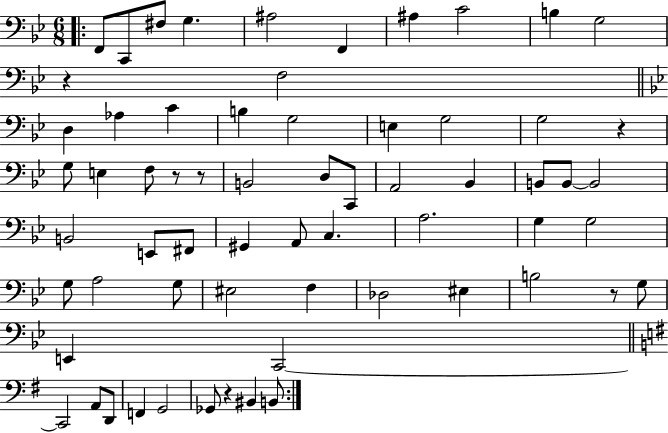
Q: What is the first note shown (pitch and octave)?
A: F2